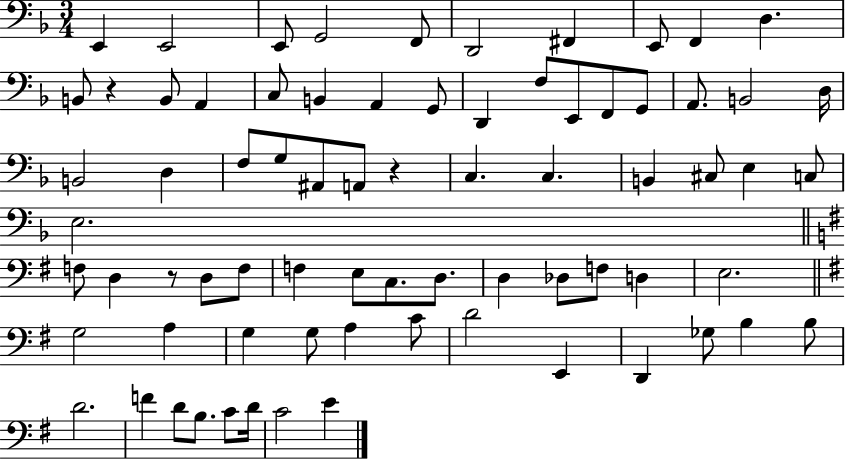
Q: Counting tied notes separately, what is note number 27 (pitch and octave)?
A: D3